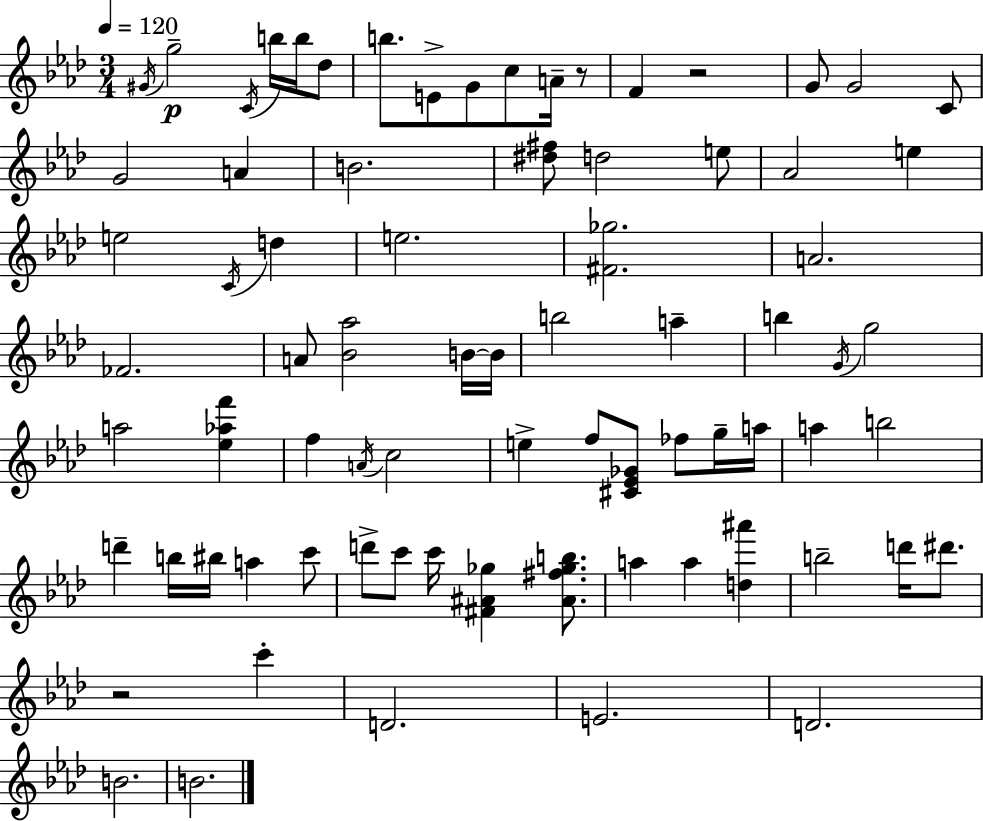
{G#4/s} G5/h {C4/s} B5/s B5/s Db5/e B5/e. E4/e G4/e C5/e A4/s R/e F4/q R/h G4/e G4/h C4/e G4/h A4/q B4/h. [D#5,F#5]/e D5/h E5/e Ab4/h E5/q E5/h {C4/s} D5/q E5/h. [F#4,Gb5]/h. A4/h. Fb4/h. A4/e [Bb4,Ab5]/h B4/s B4/s B5/h A5/q B5/q {G4/s} G5/h A5/h [Eb5,Ab5,F6]/q F5/q {A4/s} C5/h E5/q F5/e [C#4,Eb4,Gb4]/e Fb5/e G5/s A5/s A5/q B5/h D6/q B5/s B#5/s A5/q C6/e D6/e C6/e C6/s [F#4,A#4,Gb5]/q [A#4,F#5,Gb5,B5]/e. A5/q A5/q [D5,A#6]/q B5/h D6/s D#6/e. R/h C6/q D4/h. E4/h. D4/h. B4/h. B4/h.